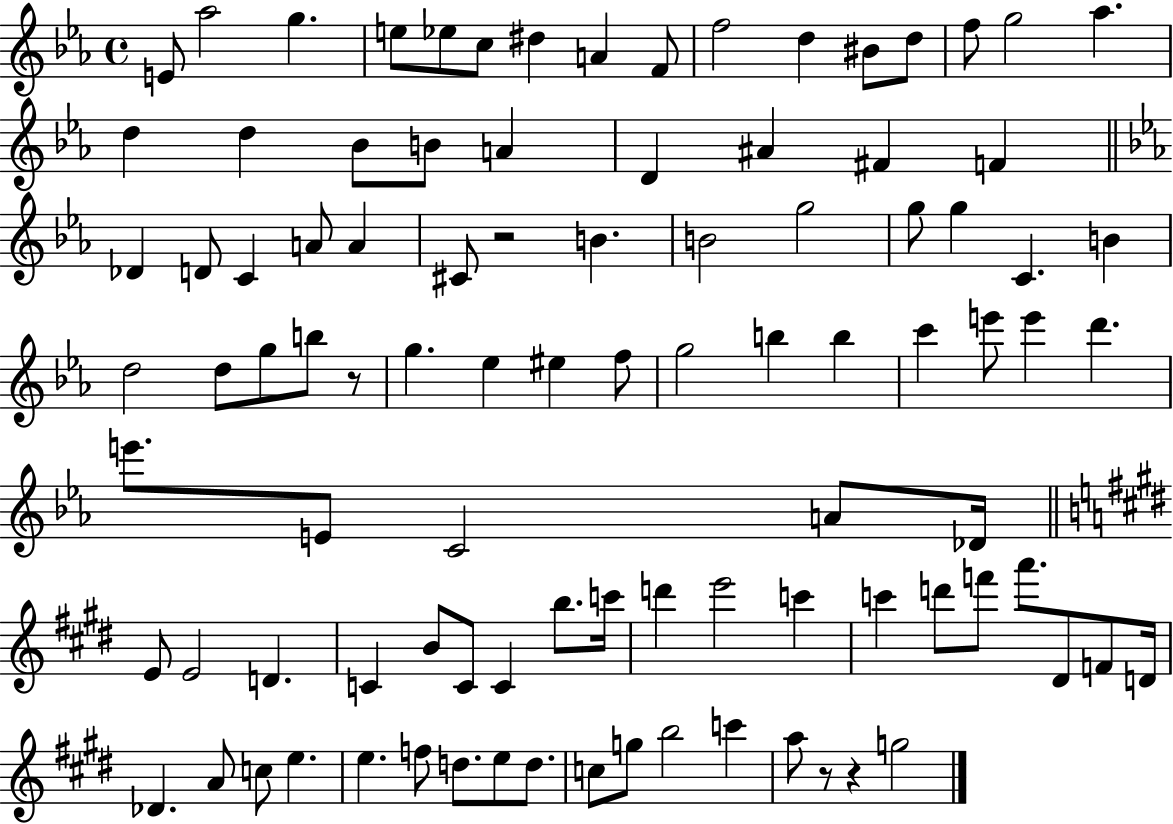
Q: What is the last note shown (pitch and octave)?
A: G5